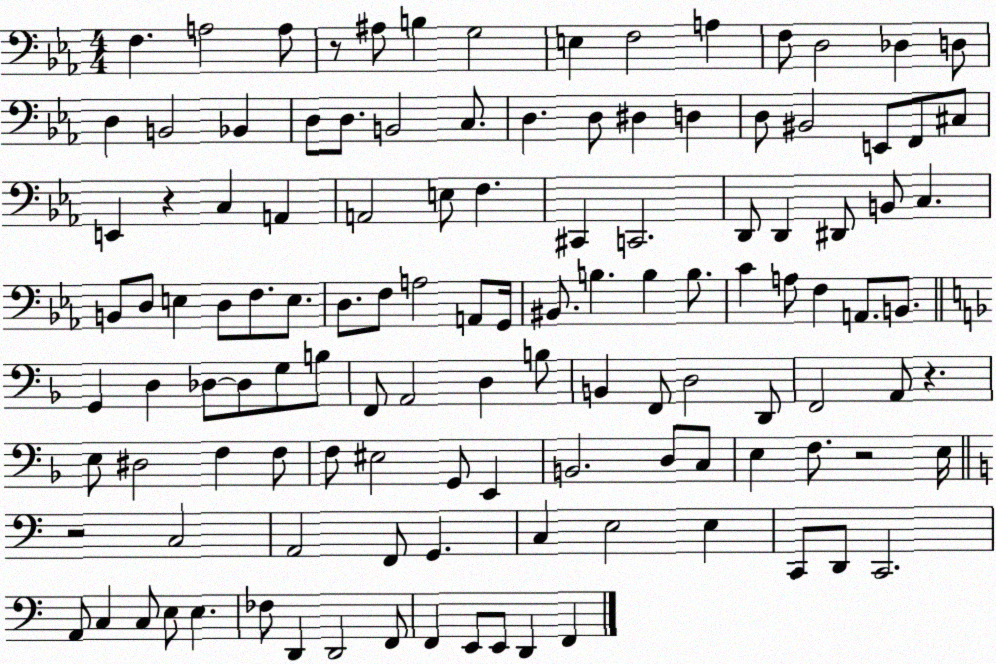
X:1
T:
M:4/4
L:1/8
K:Eb clef=bass
F,3 =A,4 =A, | z ^A, =B,2 G,4 | =E,2 F,4 =A,2 | F, D,4 _D,2 =D, |
D,2 =B,,4 _B,,2 | D, D,3/2 =B,,4 C,3/2 | D,3 D, ^D,2 =D,2 | D, ^B,,4 =E,, F,, ^C, |
=E,,2 z2 C,2 =A,,2 | =A,,4 =E, F,3 | ^C,,2 =C,,6 | D,, D,,2 ^D,, =B,, C,3 |
=B,, D, =E,2 D, F,3/2 =E,3/2 | D,3/2 F, =A,4 =A,, G,,/2 | ^B,,3/2 =B,3 =B,2 =B,3/2 | C2 =A, F,2 =A,,3/2 =B,,3/2 ||
K:F clef=bass
G,,2 D,2 _D,- _D, G, =B, | F,, A,,4 D,2 =B, | =B,,2 F,, D,4 D,, | F,,4 A,, z3 |
E, ^D,4 F,2 F, | F, ^E,4 G,, =E,,2 | =B,,6 D, C, | E,2 F,3/2 z4 E,/2 ||
K:Am clef=bass
z4 C,4 | A,,4 F,, G,,3 | C,2 E,4 E,2 | C,, D,, C,,6 |
A,, C,2 C, E, E,3 | _F, D,,2 D,,4 =F,, | F,,2 E,, E,, D,,2 F,,2 |]